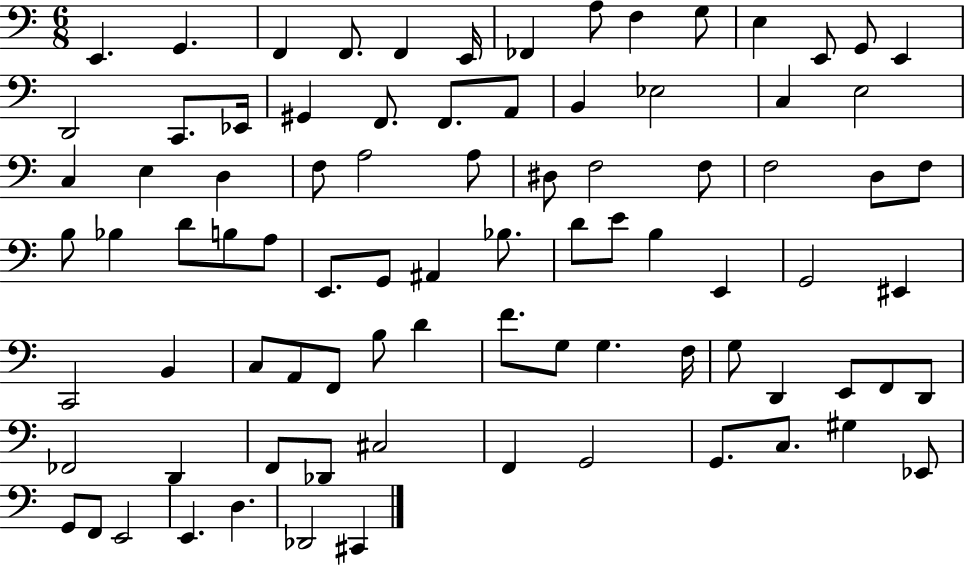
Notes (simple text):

E2/q. G2/q. F2/q F2/e. F2/q E2/s Fb2/q A3/e F3/q G3/e E3/q E2/e G2/e E2/q D2/h C2/e. Eb2/s G#2/q F2/e. F2/e. A2/e B2/q Eb3/h C3/q E3/h C3/q E3/q D3/q F3/e A3/h A3/e D#3/e F3/h F3/e F3/h D3/e F3/e B3/e Bb3/q D4/e B3/e A3/e E2/e. G2/e A#2/q Bb3/e. D4/e E4/e B3/q E2/q G2/h E#2/q C2/h B2/q C3/e A2/e F2/e B3/e D4/q F4/e. G3/e G3/q. F3/s G3/e D2/q E2/e F2/e D2/e Fb2/h D2/q F2/e Db2/e C#3/h F2/q G2/h G2/e. C3/e. G#3/q Eb2/e G2/e F2/e E2/h E2/q. D3/q. Db2/h C#2/q